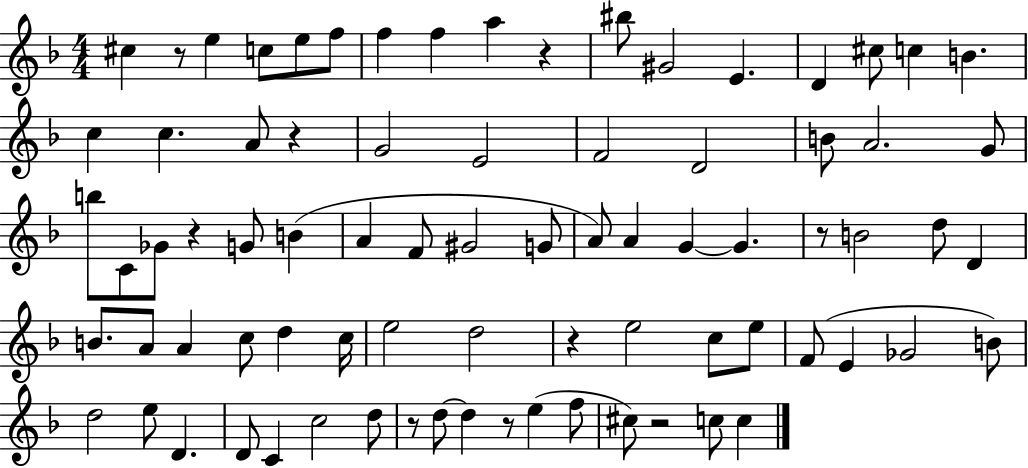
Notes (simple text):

C#5/q R/e E5/q C5/e E5/e F5/e F5/q F5/q A5/q R/q B#5/e G#4/h E4/q. D4/q C#5/e C5/q B4/q. C5/q C5/q. A4/e R/q G4/h E4/h F4/h D4/h B4/e A4/h. G4/e B5/e C4/e Gb4/e R/q G4/e B4/q A4/q F4/e G#4/h G4/e A4/e A4/q G4/q G4/q. R/e B4/h D5/e D4/q B4/e. A4/e A4/q C5/e D5/q C5/s E5/h D5/h R/q E5/h C5/e E5/e F4/e E4/q Gb4/h B4/e D5/h E5/e D4/q. D4/e C4/q C5/h D5/e R/e D5/e D5/q R/e E5/q F5/e C#5/e R/h C5/e C5/q